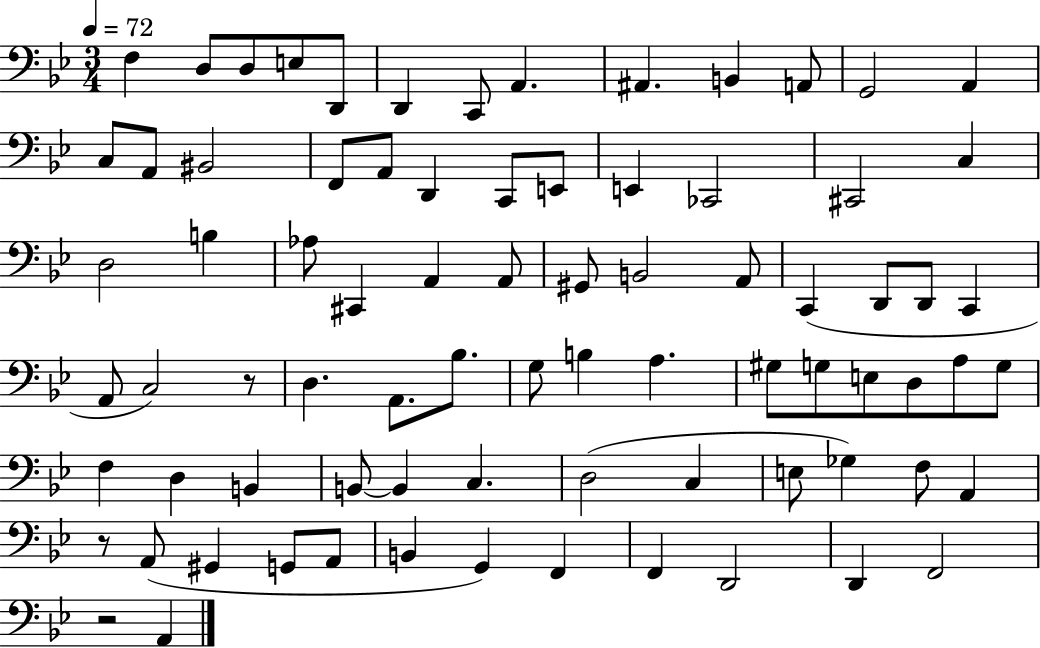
X:1
T:
M:3/4
L:1/8
Q:1/4=72
K:Bb clef=bass
F,2 D, D, =E, D,, | D,,2 C,, A,,3 | ^A,,3 =B,,2 =A,, | G,,4 A,,2 |
C, A,, ^B,,4 | F,, A,, D,,2 C,, =E,, | =E,,2 _C,,4 | ^C,,4 =C,2 |
D,4 =B,2 | _A, ^C,,2 =A,,2 =A,, | ^G,, =B,,4 A,, | (C,,2 D,, D,, C,,2 |
A,, C,4) z | D,3 A,,3/2 B,3/2 | G, =B,2 A,3 | ^G, =G, =E, D, A, =G, |
F,2 D,2 =B,,2 | =B,,- =B,,2 C,3 | (D,4 C,2 | =E, _G,2) F, A,,2 |
z (A,, ^G,,2 =G,, A,, | =B,,2 G,,2) F,,2 | F,,2 D,,4 | D,,2 F,,4 |
z4 A,,2 |]